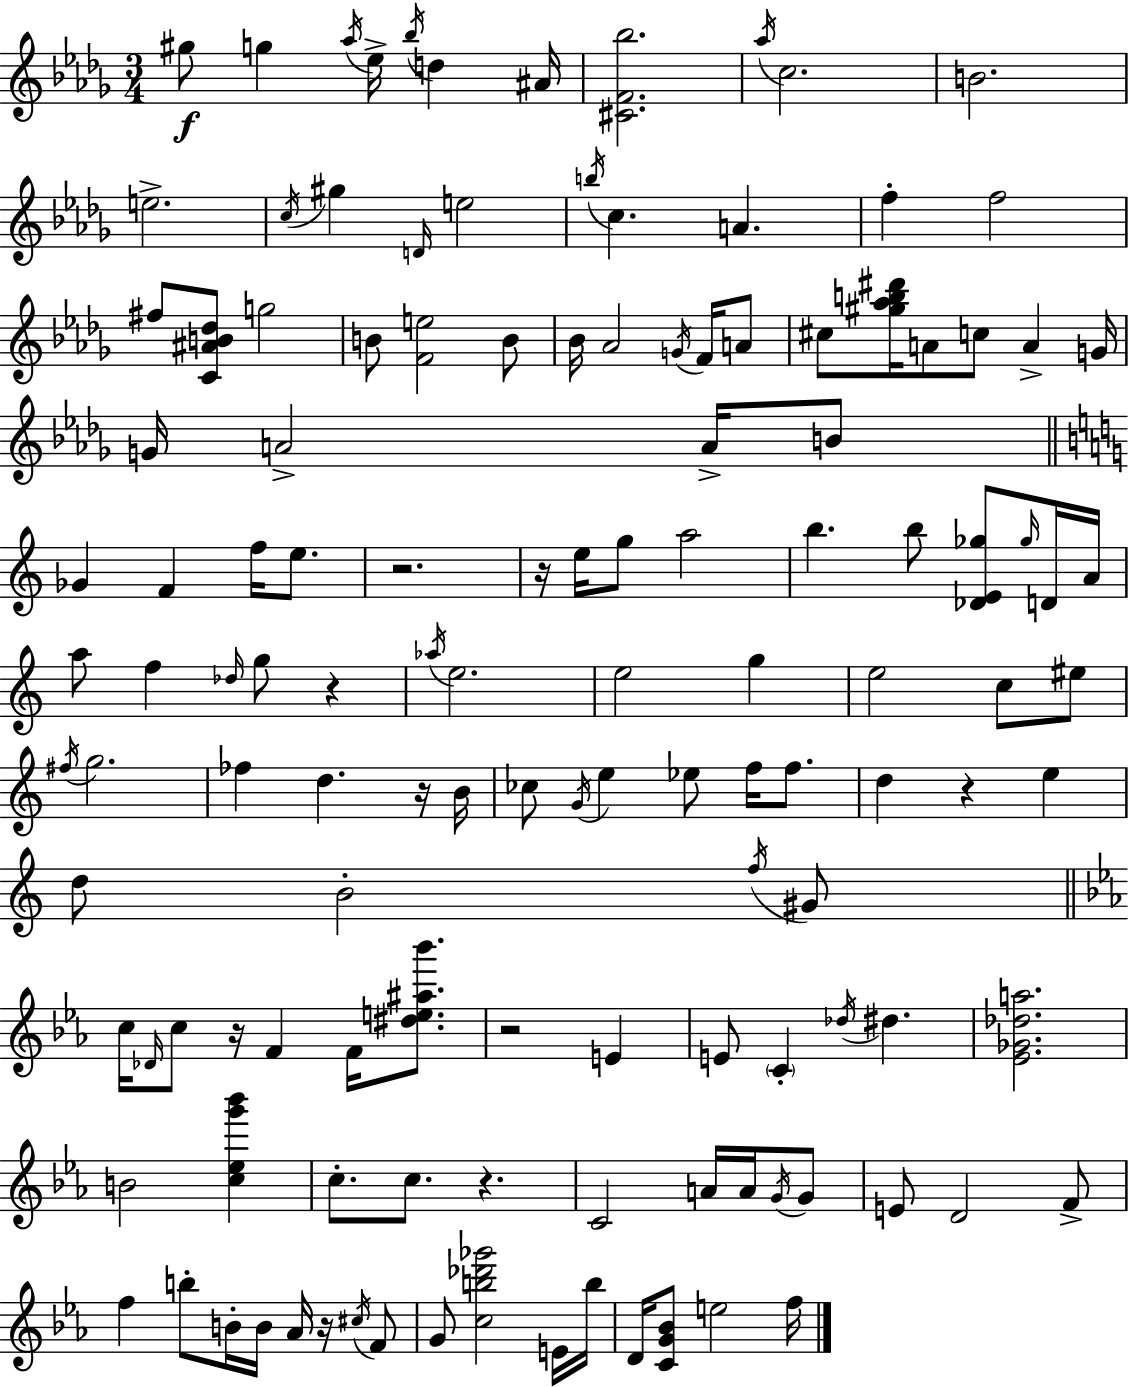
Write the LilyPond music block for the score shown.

{
  \clef treble
  \numericTimeSignature
  \time 3/4
  \key bes \minor
  gis''8\f g''4 \acciaccatura { aes''16 } ees''16-> \acciaccatura { bes''16 } d''4 ais'16 | <cis' f' bes''>2. | \acciaccatura { aes''16 } c''2. | b'2. | \break e''2.-> | \acciaccatura { c''16 } gis''4 \grace { d'16 } e''2 | \acciaccatura { b''16 } c''4. a'4. | f''4-. f''2 | \break fis''8 <c' ais' b' des''>8 g''2 | b'8 <f' e''>2 b'8 | bes'16 aes'2 \acciaccatura { g'16 } f'16 a'8 | cis''8 <gis'' aes'' b'' dis'''>16 a'8 c''8 a'4-> g'16 | \break g'16 a'2-> a'16-> b'8 | \bar "||" \break \key c \major ges'4 f'4 f''16 e''8. | r2. | r16 e''16 g''8 a''2 | b''4. b''8 <des' e' ges''>8 \grace { ges''16 } d'16 a'16 | \break a''8 f''4 \grace { des''16 } g''8 r4 | \acciaccatura { aes''16 } e''2. | e''2 g''4 | e''2 c''8 eis''8 | \break \acciaccatura { fis''16 } g''2. | fes''4 d''4. r16 b'16 | ces''8 \acciaccatura { g'16 } e''4 ees''8 f''16 f''8. | d''4 r4 e''4 | \break d''8 b'2-. \acciaccatura { f''16 } gis'8 | \bar "||" \break \key ees \major c''16 \grace { des'16 } c''8 r16 f'4 f'16 <dis'' e'' ais'' bes'''>8. | r2 e'4 | e'8 \parenthesize c'4-. \acciaccatura { des''16 } dis''4. | <ees' ges' des'' a''>2. | \break b'2 <c'' ees'' g''' bes'''>4 | c''8.-. c''8. r4. | c'2 a'16 a'16 \acciaccatura { g'16 } g'8 | e'8 d'2 f'8-> | \break f''4 b''8-. b'16-. b'16 aes'16 r16 \acciaccatura { cis''16 } f'8 | g'8 <c'' b'' des''' ges'''>2 e'16 b''16 | d'16 <c' g' bes'>8 e''2 f''16 | \bar "|."
}